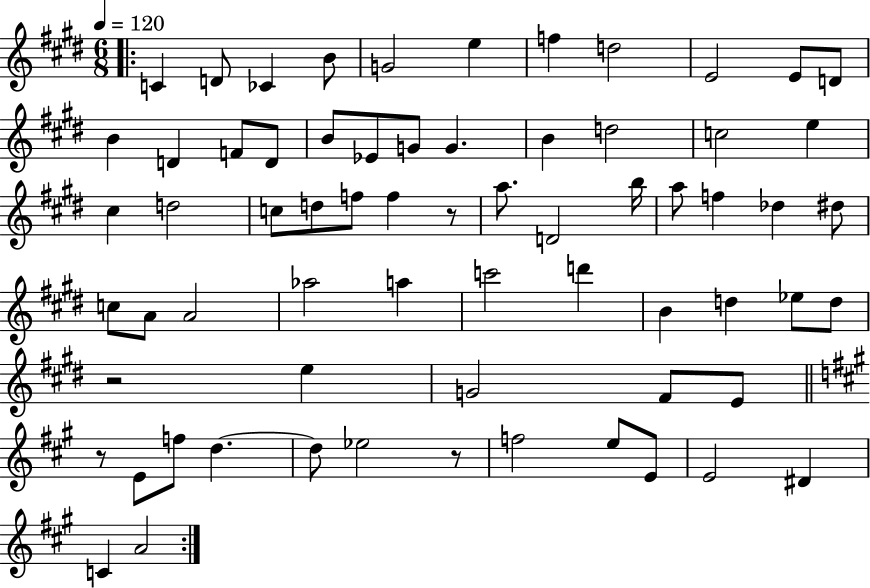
C4/q D4/e Cb4/q B4/e G4/h E5/q F5/q D5/h E4/h E4/e D4/e B4/q D4/q F4/e D4/e B4/e Eb4/e G4/e G4/q. B4/q D5/h C5/h E5/q C#5/q D5/h C5/e D5/e F5/e F5/q R/e A5/e. D4/h B5/s A5/e F5/q Db5/q D#5/e C5/e A4/e A4/h Ab5/h A5/q C6/h D6/q B4/q D5/q Eb5/e D5/e R/h E5/q G4/h F#4/e E4/e R/e E4/e F5/e D5/q. D5/e Eb5/h R/e F5/h E5/e E4/e E4/h D#4/q C4/q A4/h